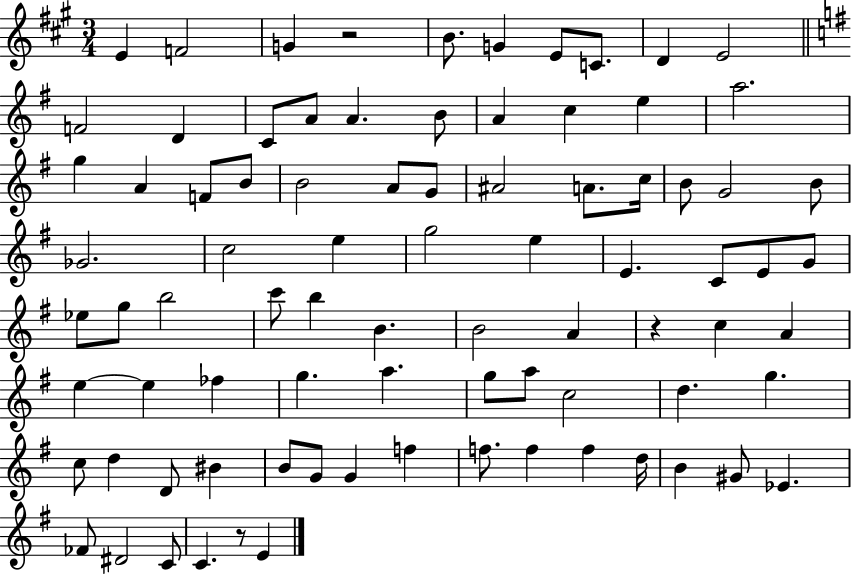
{
  \clef treble
  \numericTimeSignature
  \time 3/4
  \key a \major
  e'4 f'2 | g'4 r2 | b'8. g'4 e'8 c'8. | d'4 e'2 | \break \bar "||" \break \key g \major f'2 d'4 | c'8 a'8 a'4. b'8 | a'4 c''4 e''4 | a''2. | \break g''4 a'4 f'8 b'8 | b'2 a'8 g'8 | ais'2 a'8. c''16 | b'8 g'2 b'8 | \break ges'2. | c''2 e''4 | g''2 e''4 | e'4. c'8 e'8 g'8 | \break ees''8 g''8 b''2 | c'''8 b''4 b'4. | b'2 a'4 | r4 c''4 a'4 | \break e''4~ e''4 fes''4 | g''4. a''4. | g''8 a''8 c''2 | d''4. g''4. | \break c''8 d''4 d'8 bis'4 | b'8 g'8 g'4 f''4 | f''8. f''4 f''4 d''16 | b'4 gis'8 ees'4. | \break fes'8 dis'2 c'8 | c'4. r8 e'4 | \bar "|."
}